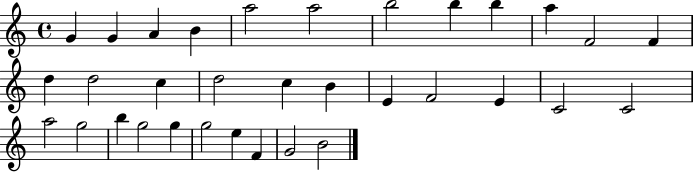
{
  \clef treble
  \time 4/4
  \defaultTimeSignature
  \key c \major
  g'4 g'4 a'4 b'4 | a''2 a''2 | b''2 b''4 b''4 | a''4 f'2 f'4 | \break d''4 d''2 c''4 | d''2 c''4 b'4 | e'4 f'2 e'4 | c'2 c'2 | \break a''2 g''2 | b''4 g''2 g''4 | g''2 e''4 f'4 | g'2 b'2 | \break \bar "|."
}